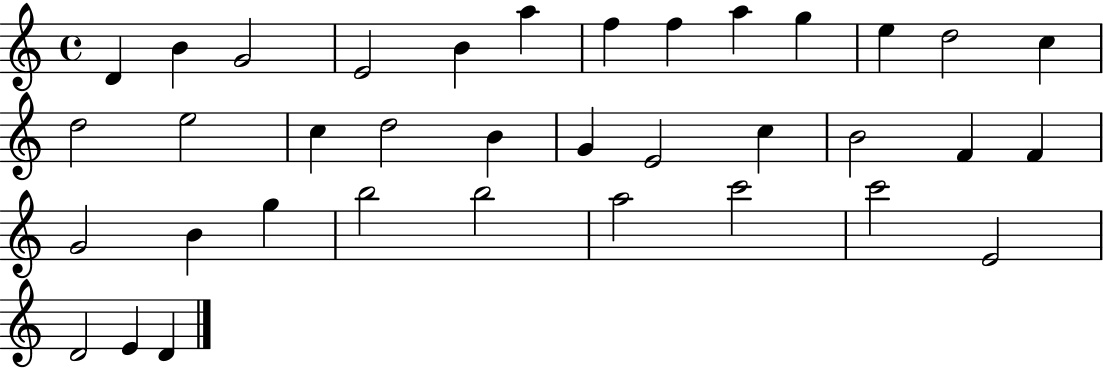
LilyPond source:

{
  \clef treble
  \time 4/4
  \defaultTimeSignature
  \key c \major
  d'4 b'4 g'2 | e'2 b'4 a''4 | f''4 f''4 a''4 g''4 | e''4 d''2 c''4 | \break d''2 e''2 | c''4 d''2 b'4 | g'4 e'2 c''4 | b'2 f'4 f'4 | \break g'2 b'4 g''4 | b''2 b''2 | a''2 c'''2 | c'''2 e'2 | \break d'2 e'4 d'4 | \bar "|."
}